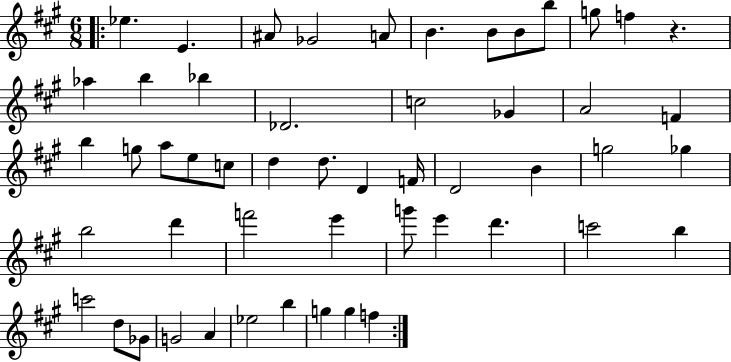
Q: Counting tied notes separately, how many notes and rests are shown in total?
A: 52